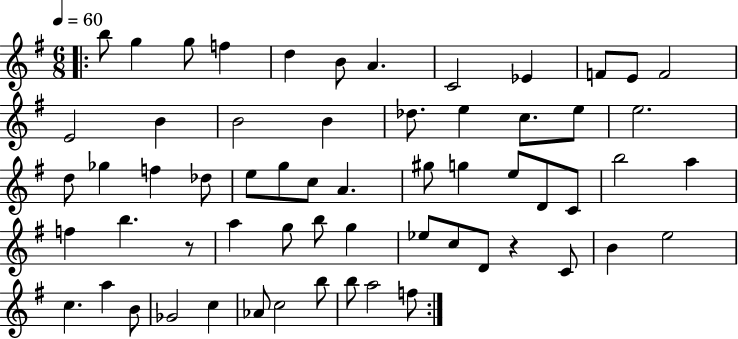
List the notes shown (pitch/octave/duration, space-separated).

B5/e G5/q G5/e F5/q D5/q B4/e A4/q. C4/h Eb4/q F4/e E4/e F4/h E4/h B4/q B4/h B4/q Db5/e. E5/q C5/e. E5/e E5/h. D5/e Gb5/q F5/q Db5/e E5/e G5/e C5/e A4/q. G#5/e G5/q E5/e D4/e C4/e B5/h A5/q F5/q B5/q. R/e A5/q G5/e B5/e G5/q Eb5/e C5/e D4/e R/q C4/e B4/q E5/h C5/q. A5/q B4/e Gb4/h C5/q Ab4/e C5/h B5/e B5/e A5/h F5/e